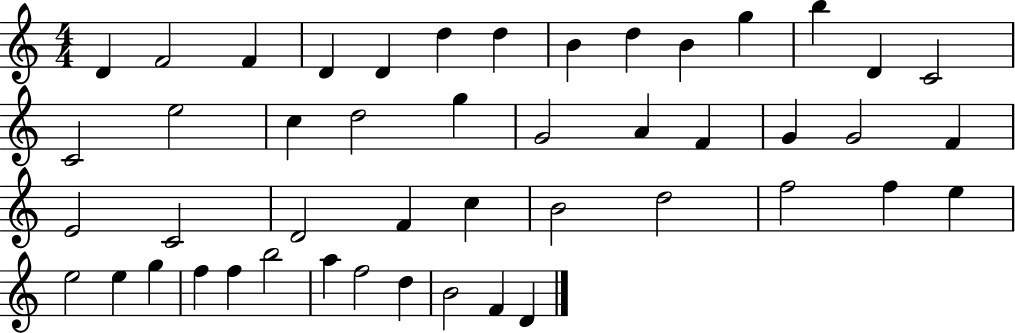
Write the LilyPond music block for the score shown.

{
  \clef treble
  \numericTimeSignature
  \time 4/4
  \key c \major
  d'4 f'2 f'4 | d'4 d'4 d''4 d''4 | b'4 d''4 b'4 g''4 | b''4 d'4 c'2 | \break c'2 e''2 | c''4 d''2 g''4 | g'2 a'4 f'4 | g'4 g'2 f'4 | \break e'2 c'2 | d'2 f'4 c''4 | b'2 d''2 | f''2 f''4 e''4 | \break e''2 e''4 g''4 | f''4 f''4 b''2 | a''4 f''2 d''4 | b'2 f'4 d'4 | \break \bar "|."
}